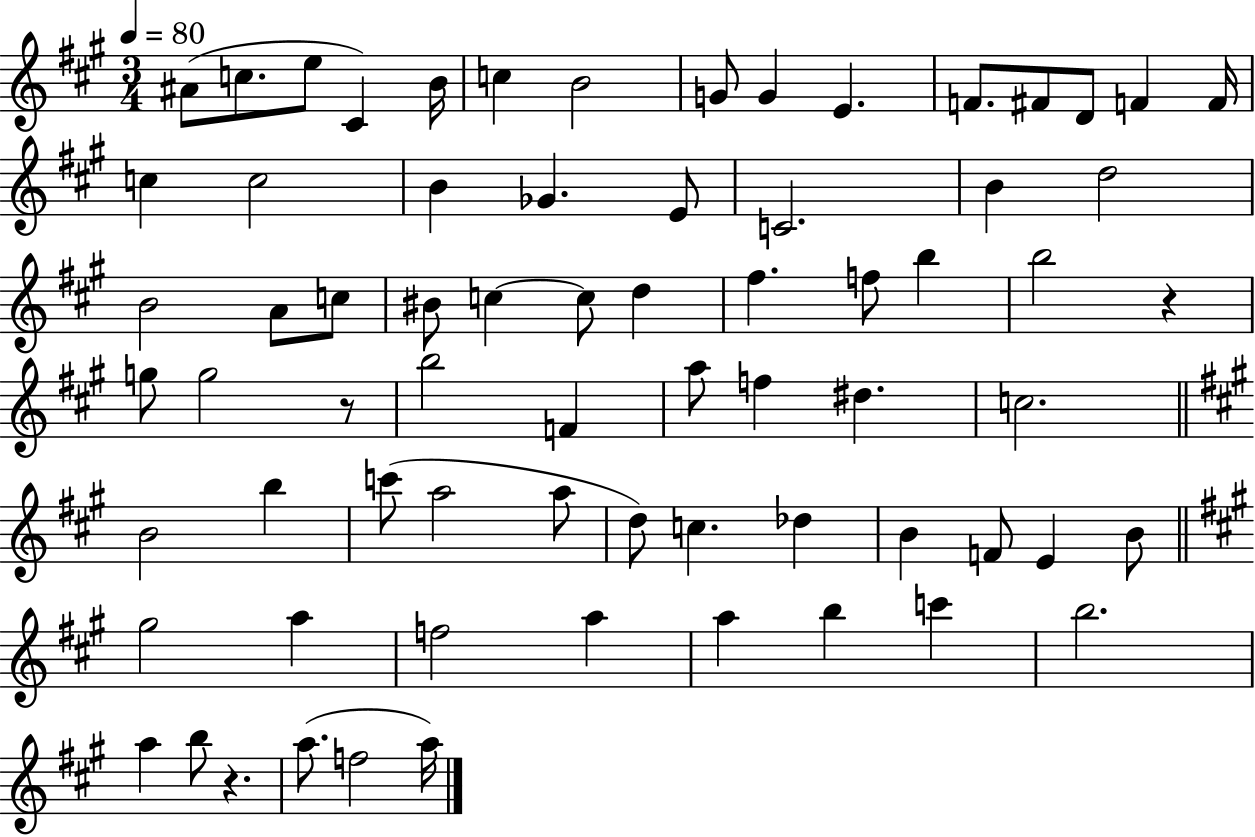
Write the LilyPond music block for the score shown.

{
  \clef treble
  \numericTimeSignature
  \time 3/4
  \key a \major
  \tempo 4 = 80
  ais'8( c''8. e''8 cis'4) b'16 | c''4 b'2 | g'8 g'4 e'4. | f'8. fis'8 d'8 f'4 f'16 | \break c''4 c''2 | b'4 ges'4. e'8 | c'2. | b'4 d''2 | \break b'2 a'8 c''8 | bis'8 c''4~ c''8 d''4 | fis''4. f''8 b''4 | b''2 r4 | \break g''8 g''2 r8 | b''2 f'4 | a''8 f''4 dis''4. | c''2. | \break \bar "||" \break \key a \major b'2 b''4 | c'''8( a''2 a''8 | d''8) c''4. des''4 | b'4 f'8 e'4 b'8 | \break \bar "||" \break \key a \major gis''2 a''4 | f''2 a''4 | a''4 b''4 c'''4 | b''2. | \break a''4 b''8 r4. | a''8.( f''2 a''16) | \bar "|."
}